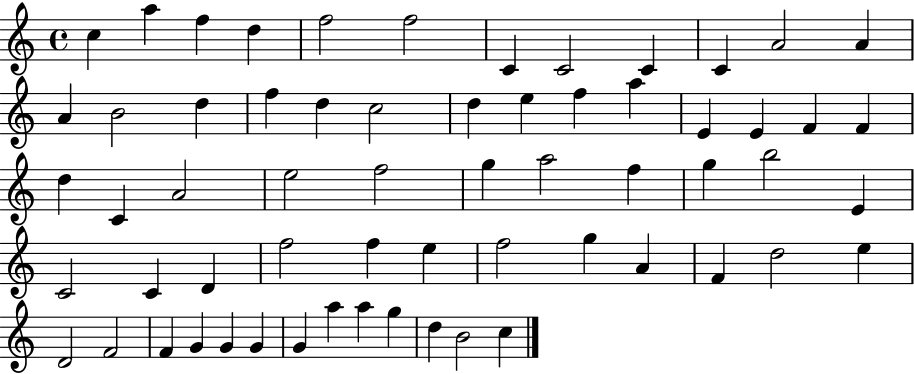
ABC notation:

X:1
T:
M:C
L:1/8
K:C
c2 a2 f2 d2 | f4 f4 | C2 C4 C2 | C2 A4 A2 |
A2 B4 d2 | f2 d2 c4 | d2 e2 f2 a2 | E2 E2 F2 F2 |
d2 C2 A4 | e4 f4 | g2 a4 f2 | g2 b4 E2 |
C4 C2 D2 | f4 f2 e2 | f4 g2 A2 | F2 d4 e2 |
D4 F4 | F2 G2 G2 G2 | G2 a2 a2 g2 | d2 B4 c2 |]